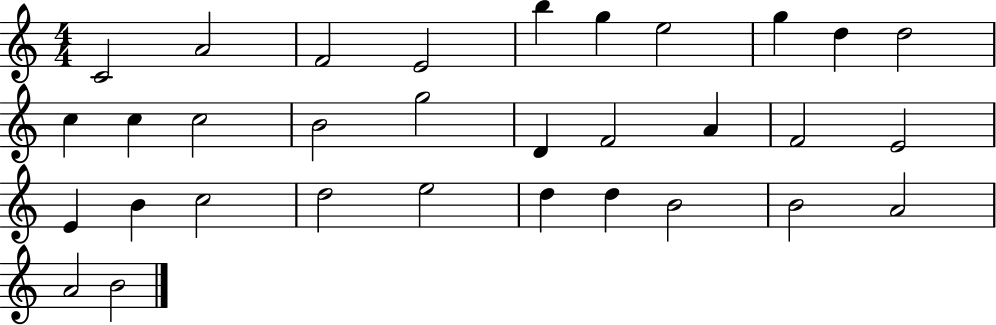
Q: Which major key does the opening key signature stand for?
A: C major